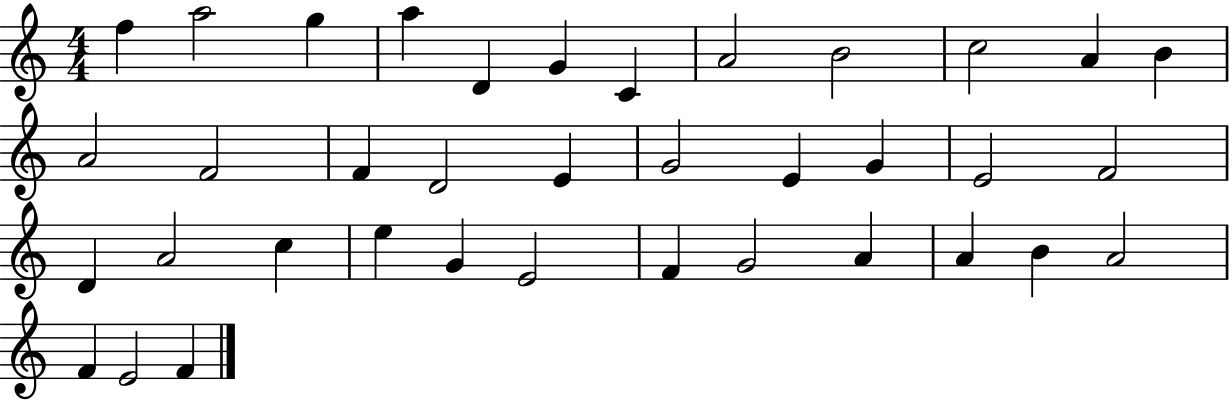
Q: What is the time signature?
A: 4/4